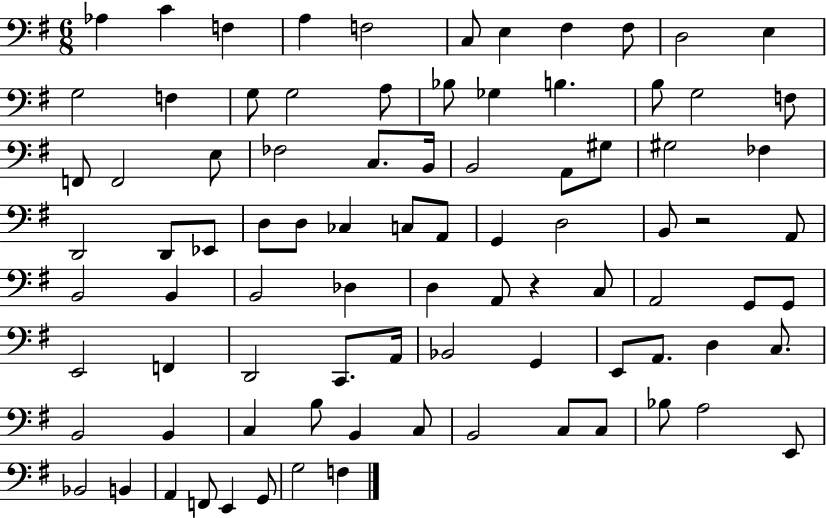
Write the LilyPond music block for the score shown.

{
  \clef bass
  \numericTimeSignature
  \time 6/8
  \key g \major
  aes4 c'4 f4 | a4 f2 | c8 e4 fis4 fis8 | d2 e4 | \break g2 f4 | g8 g2 a8 | bes8 ges4 b4. | b8 g2 f8 | \break f,8 f,2 e8 | fes2 c8. b,16 | b,2 a,8 gis8 | gis2 fes4 | \break d,2 d,8 ees,8 | d8 d8 ces4 c8 a,8 | g,4 d2 | b,8 r2 a,8 | \break b,2 b,4 | b,2 des4 | d4 a,8 r4 c8 | a,2 g,8 g,8 | \break e,2 f,4 | d,2 c,8. a,16 | bes,2 g,4 | e,8 a,8. d4 c8. | \break b,2 b,4 | c4 b8 b,4 c8 | b,2 c8 c8 | bes8 a2 e,8 | \break bes,2 b,4 | a,4 f,8 e,4 g,8 | g2 f4 | \bar "|."
}